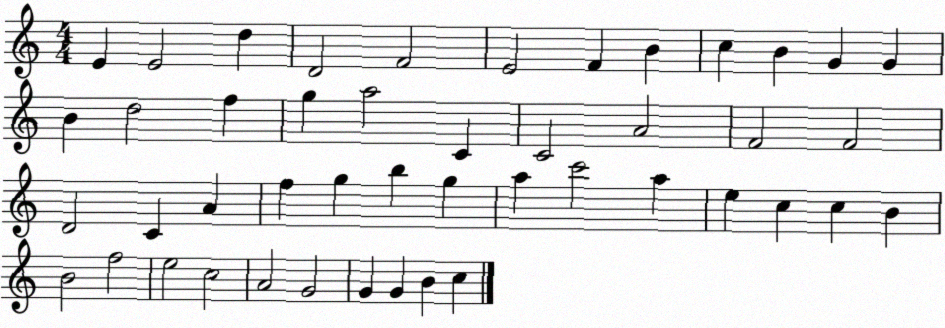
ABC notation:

X:1
T:
M:4/4
L:1/8
K:C
E2 E4 d2 | D4 F4 | E4 F2 B2 | c2 B2 G2 G2 |
B2 d4 f2 | g2 a4 C2 | C4 A4 | F4 F4 |
D4 C2 A2 | f2 g2 b2 g2 | a2 c'4 a2 | e2 c2 c2 B2 |
B4 f4 | e4 c4 | A4 G4 | G2 G2 B2 c2 |]